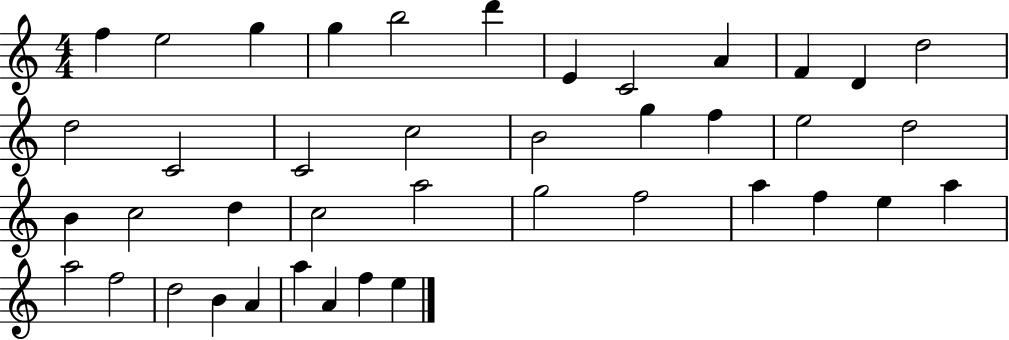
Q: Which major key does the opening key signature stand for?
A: C major